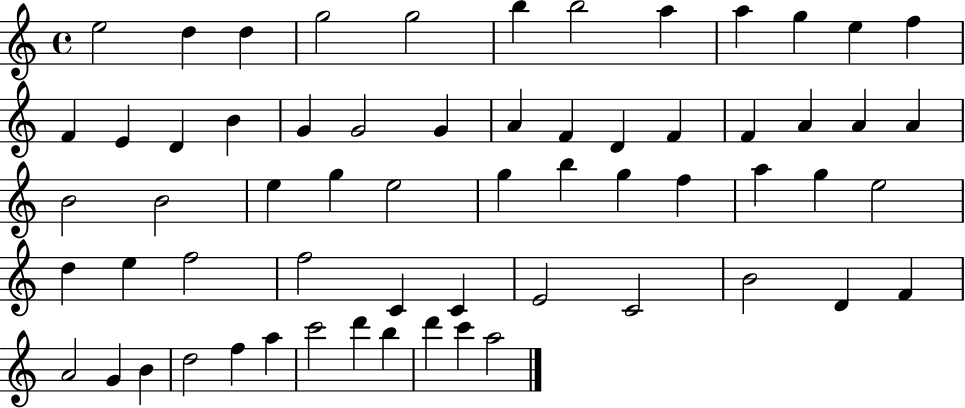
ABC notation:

X:1
T:
M:C
L:1/8
K:C
e4 d2 d2 | g4 g4 | b2 b4 a2 | a2 g2 e2 f2 |
F2 E2 D2 B2 | G2 G4 G2 | A2 F2 D2 F2 | F2 A2 A2 A2 |
B4 B4 | e2 g2 e4 | g2 b2 g2 f2 | a2 g2 e4 |
d2 e2 f4 | f4 C2 C2 | E4 C4 | B4 D2 F2 |
A4 G2 B2 | d4 f2 a2 | c'4 d'2 b2 | d'2 c'2 a4 |]